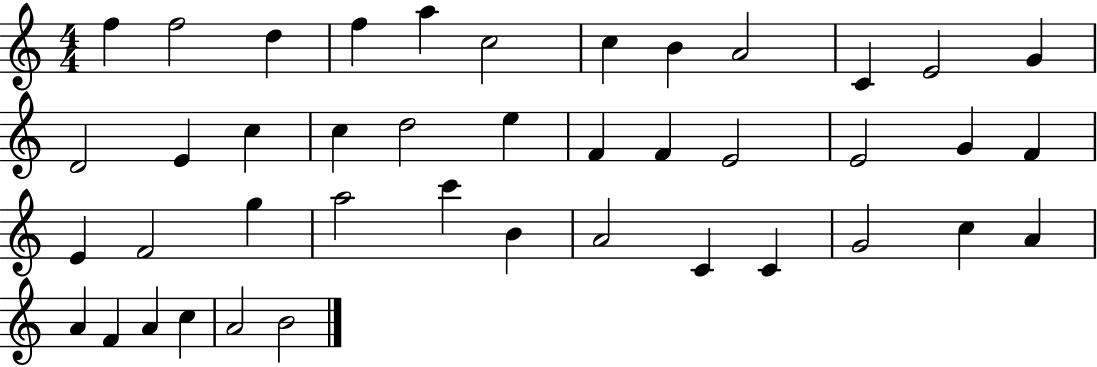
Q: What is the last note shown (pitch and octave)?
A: B4